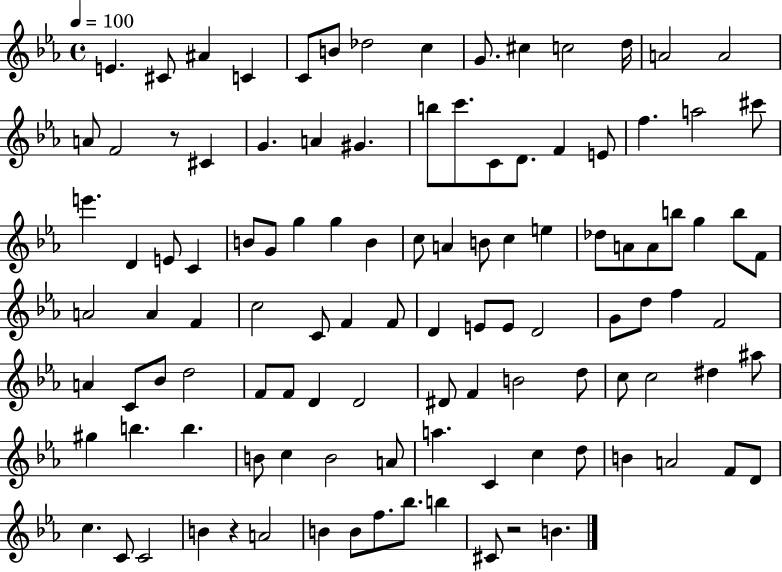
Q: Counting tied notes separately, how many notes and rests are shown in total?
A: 111